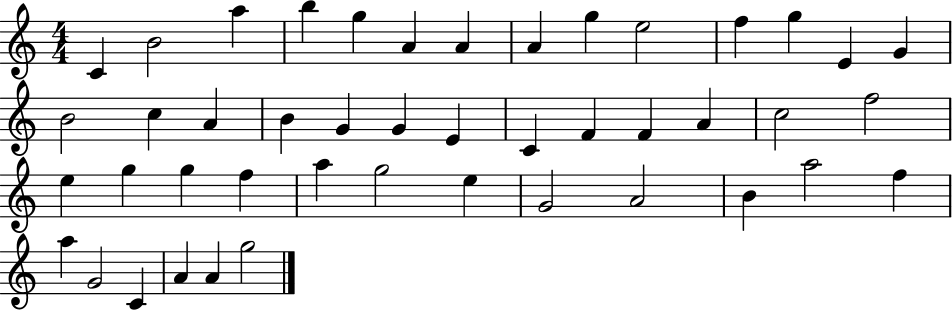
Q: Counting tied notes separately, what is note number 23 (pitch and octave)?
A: F4